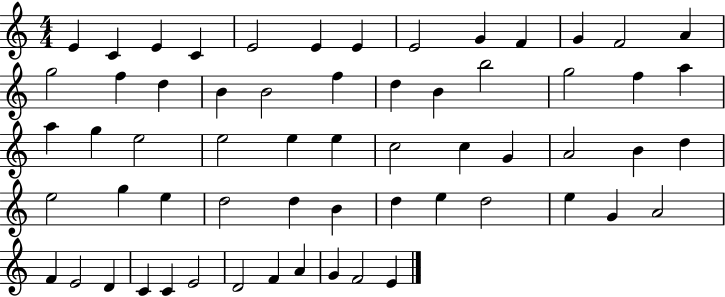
{
  \clef treble
  \numericTimeSignature
  \time 4/4
  \key c \major
  e'4 c'4 e'4 c'4 | e'2 e'4 e'4 | e'2 g'4 f'4 | g'4 f'2 a'4 | \break g''2 f''4 d''4 | b'4 b'2 f''4 | d''4 b'4 b''2 | g''2 f''4 a''4 | \break a''4 g''4 e''2 | e''2 e''4 e''4 | c''2 c''4 g'4 | a'2 b'4 d''4 | \break e''2 g''4 e''4 | d''2 d''4 b'4 | d''4 e''4 d''2 | e''4 g'4 a'2 | \break f'4 e'2 d'4 | c'4 c'4 e'2 | d'2 f'4 a'4 | g'4 f'2 e'4 | \break \bar "|."
}